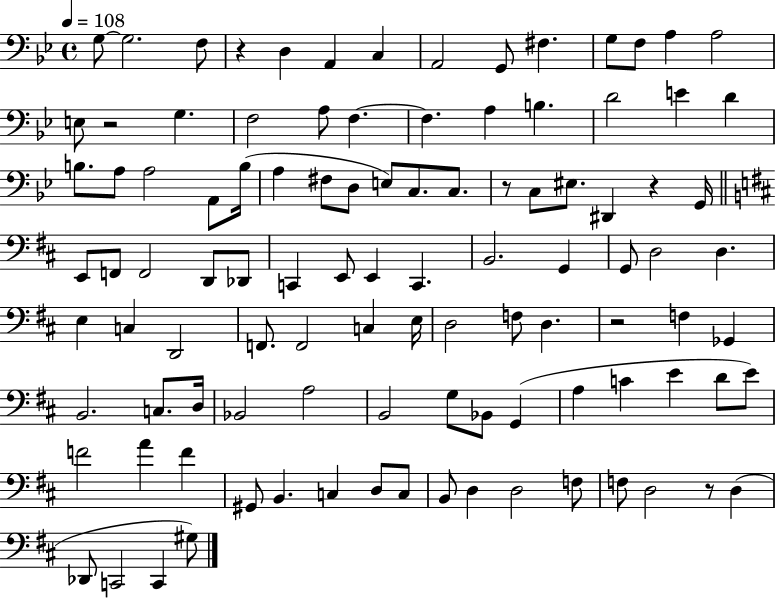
G3/e G3/h. F3/e R/q D3/q A2/q C3/q A2/h G2/e F#3/q. G3/e F3/e A3/q A3/h E3/e R/h G3/q. F3/h A3/e F3/q. F3/q. A3/q B3/q. D4/h E4/q D4/q B3/e. A3/e A3/h A2/e B3/s A3/q F#3/e D3/e E3/e C3/e. C3/e. R/e C3/e E#3/e. D#2/q R/q G2/s E2/e F2/e F2/h D2/e Db2/e C2/q E2/e E2/q C2/q. B2/h. G2/q G2/e D3/h D3/q. E3/q C3/q D2/h F2/e. F2/h C3/q E3/s D3/h F3/e D3/q. R/h F3/q Gb2/q B2/h. C3/e. D3/s Bb2/h A3/h B2/h G3/e Bb2/e G2/q A3/q C4/q E4/q D4/e E4/e F4/h A4/q F4/q G#2/e B2/q. C3/q D3/e C3/e B2/e D3/q D3/h F3/e F3/e D3/h R/e D3/q Db2/e C2/h C2/q G#3/e